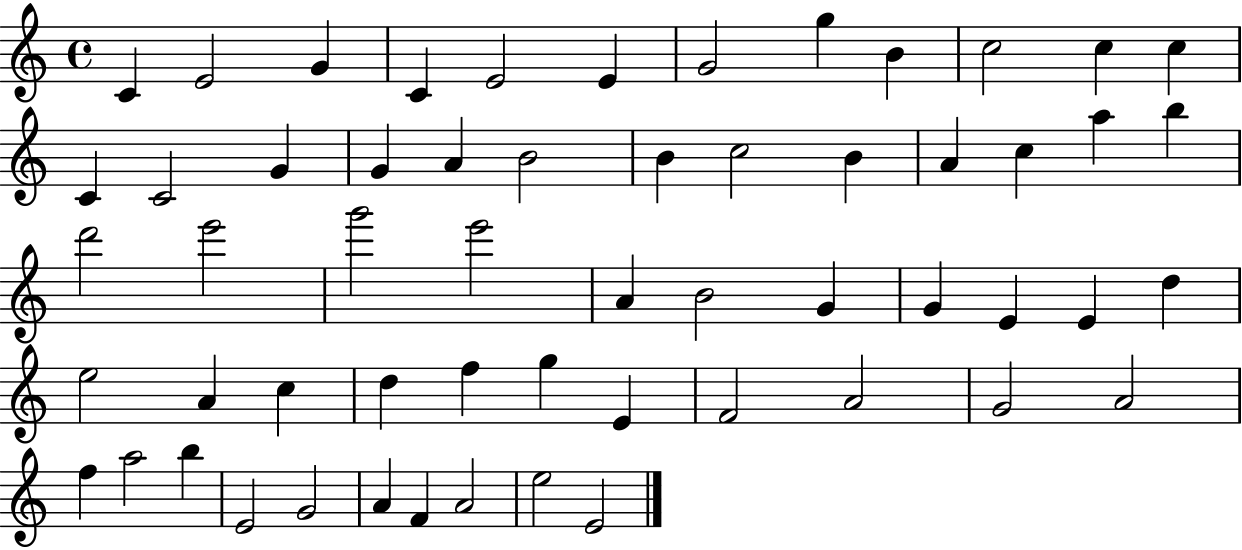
{
  \clef treble
  \time 4/4
  \defaultTimeSignature
  \key c \major
  c'4 e'2 g'4 | c'4 e'2 e'4 | g'2 g''4 b'4 | c''2 c''4 c''4 | \break c'4 c'2 g'4 | g'4 a'4 b'2 | b'4 c''2 b'4 | a'4 c''4 a''4 b''4 | \break d'''2 e'''2 | g'''2 e'''2 | a'4 b'2 g'4 | g'4 e'4 e'4 d''4 | \break e''2 a'4 c''4 | d''4 f''4 g''4 e'4 | f'2 a'2 | g'2 a'2 | \break f''4 a''2 b''4 | e'2 g'2 | a'4 f'4 a'2 | e''2 e'2 | \break \bar "|."
}